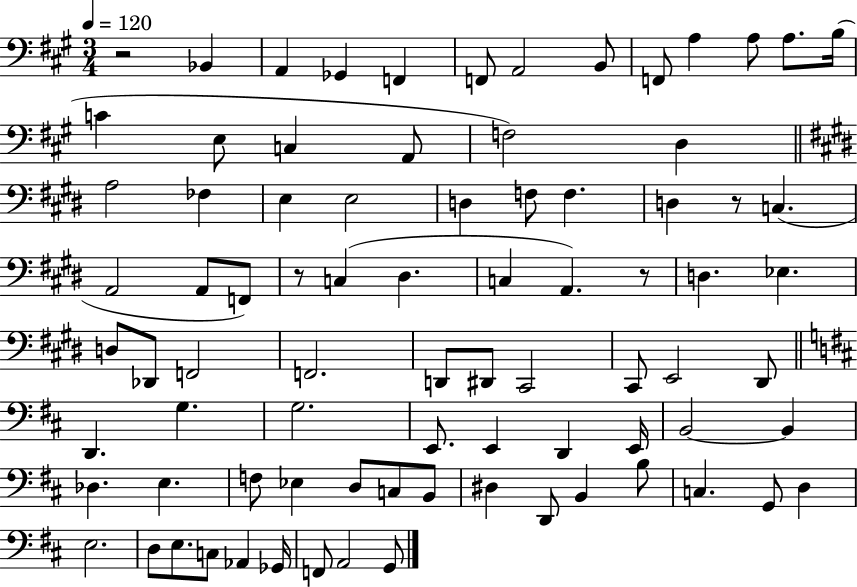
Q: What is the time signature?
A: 3/4